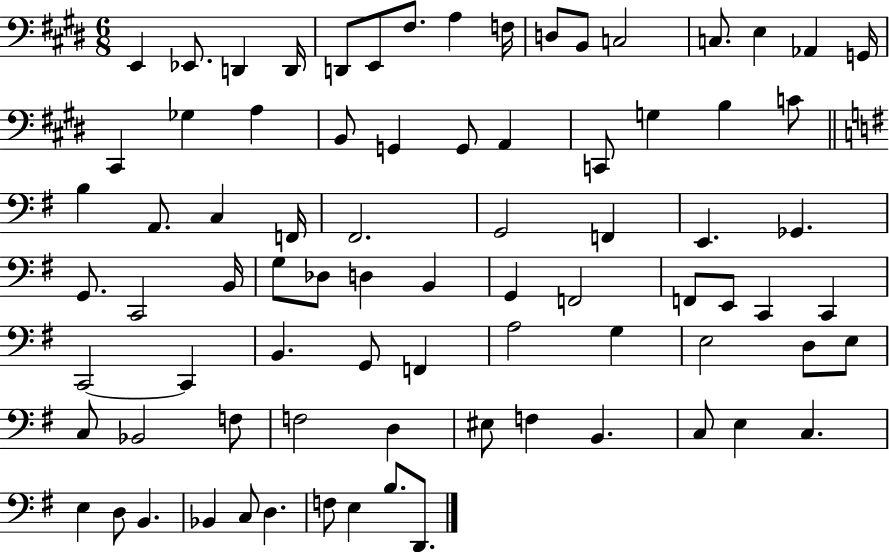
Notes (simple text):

E2/q Eb2/e. D2/q D2/s D2/e E2/e F#3/e. A3/q F3/s D3/e B2/e C3/h C3/e. E3/q Ab2/q G2/s C#2/q Gb3/q A3/q B2/e G2/q G2/e A2/q C2/e G3/q B3/q C4/e B3/q A2/e. C3/q F2/s F#2/h. G2/h F2/q E2/q. Gb2/q. G2/e. C2/h B2/s G3/e Db3/e D3/q B2/q G2/q F2/h F2/e E2/e C2/q C2/q C2/h C2/q B2/q. G2/e F2/q A3/h G3/q E3/h D3/e E3/e C3/e Bb2/h F3/e F3/h D3/q E#3/e F3/q B2/q. C3/e E3/q C3/q. E3/q D3/e B2/q. Bb2/q C3/e D3/q. F3/e E3/q B3/e. D2/e.